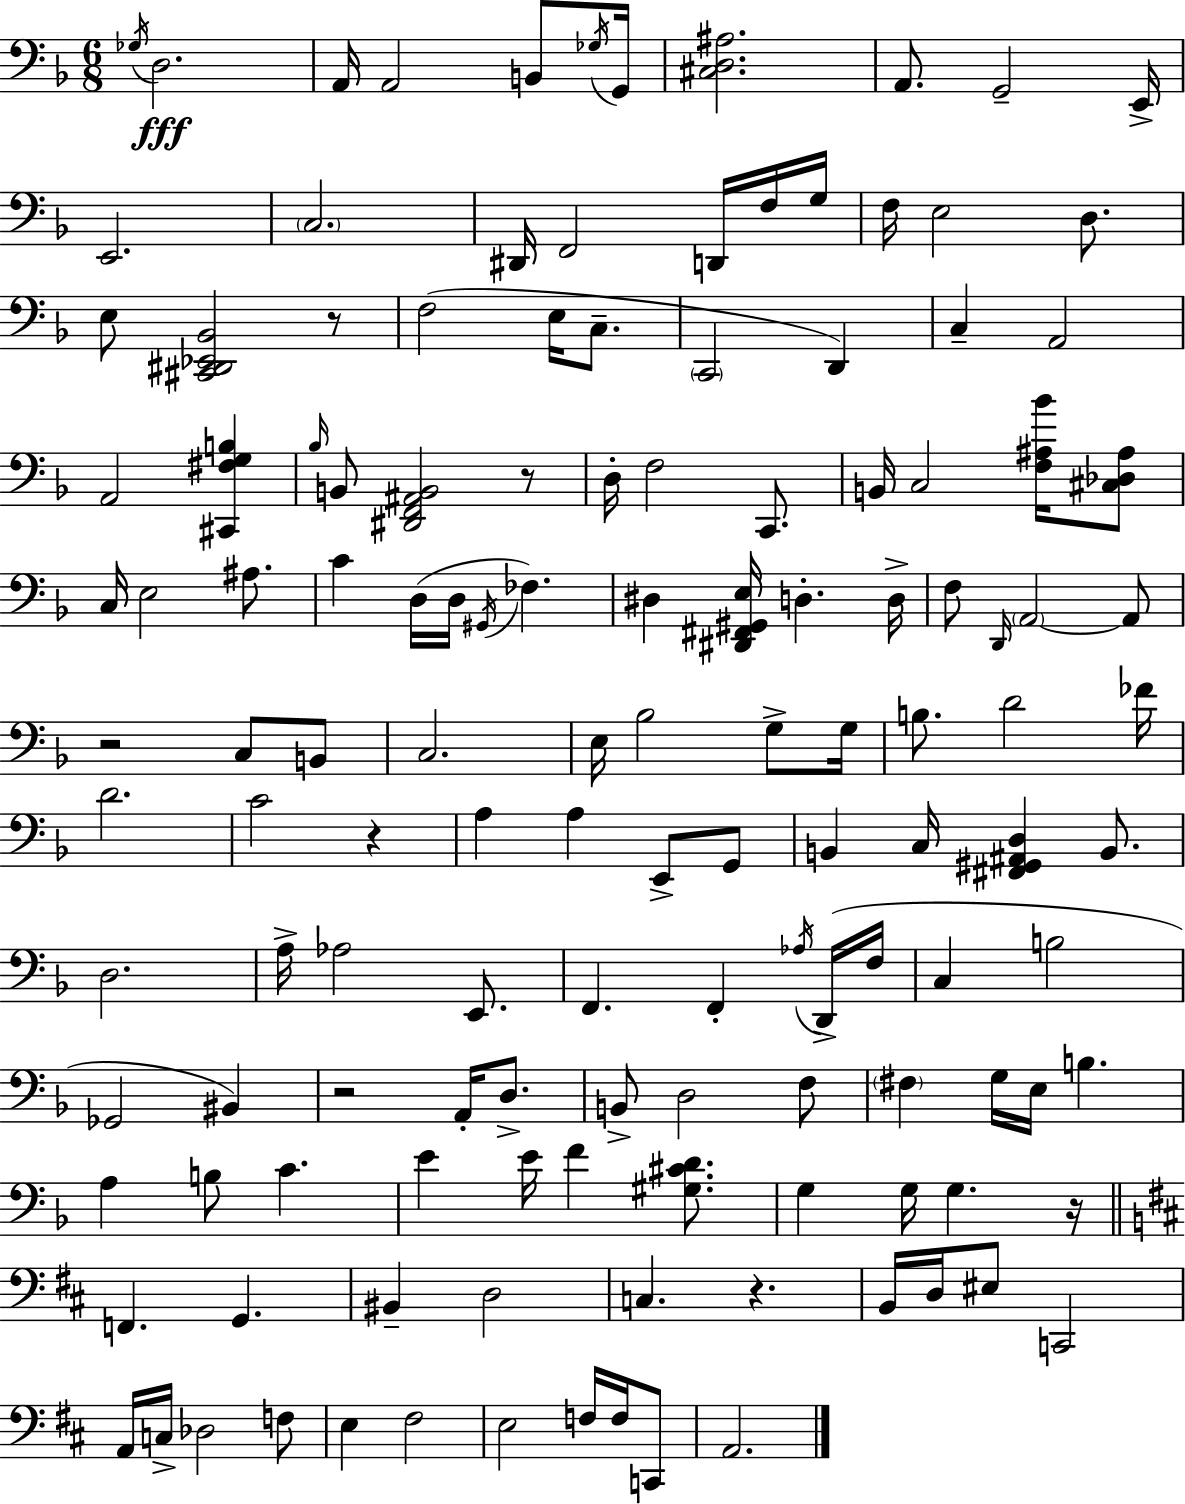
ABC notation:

X:1
T:
M:6/8
L:1/8
K:F clef=bass
{/_G,/2} !fff!D,6 | A,,/2 A,,4 =B,, {/_G,/2} =G,,/2 | [^C,D,^A,]6 | A,,3/2 !tenuto!G,,4 !accent!E,,/2 |
E,,6 | C,6 | ^D,,/2 F,,4 =D,,/2 F,/2 G,/2 | F,/2 E,4 D,3/2 |
E, [^C,,^D,,_E,,B,,]4 z | (F,4 E,/2 !tenuto!C,3/2 | C,,4 D,,2) | !tenuto!C,2 A,,4 |
A,,4 [^C,,^F,G,=B,]2 | {B,/2} =B,, [^D,,F,,^A,,=B,,]4 z | .D,/2 F,4 C,,3/2 | =B,,/2 C,4 [F,^A,_B]/2 [^C,_D,^A,] |
C,/2 E,4 ^A,3/2 | C2 (D,/2 D,/2 {/^G,,/2} _F,3) | ^D,2 [^D,,^F,,^G,,E,]/2 .=D,3 !accent!=D,/2 | F, {D,,/2} A,,4- A,, |
z4 C, =B,, | C,6 | E,/2 B,4 !accent!G, G,/2 | =B,3/2 D4 _F/2 |
D6 | C4 z2 | A,2 A,2 !accent!E,, G,, | =B,,2 C,/2 [^F,,^G,,^A,,D,]2 =B,,3/2 |
D,6 | !accent!A,/2 _A,4 E,,3/2 | F,,3 .F,,2 {/_A,/2} (!accent!D,,/2 F,/2 | C,2 =B,4 |
_G,,4 ^B,,2) | z4 .A,,/2 !accent!D,3/2 | !accent!=B,, D,4 F, | ^F,2 G,/2 E,/2 =B,3 |
A,2 =B, C3 | E2 E/2 F2 [^G,^CD]3/2 | G,2 G,/2 G,3 z/2 ||
K:Bm clef=bass
=F,,3 G,,3 | !tenuto!^B,,2 D,4 | =C,3 z3 | B,,/2 D,/2 ^E, =C,,4 |
A,,/2 !accent!=C,/2 _D,4 =F, | E,2 F,4 | E,4 =F,/2 =F,/2 =C,, | A,,6 |]